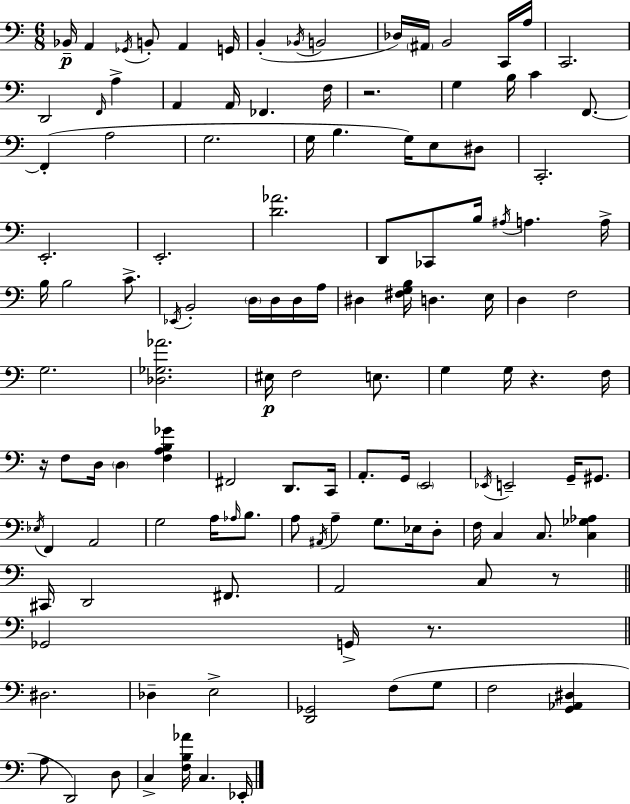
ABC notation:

X:1
T:
M:6/8
L:1/8
K:C clef=bass
!p!!tenuto!_B,,/2 A,,2 {/_G,,/2} .=B,, A,,2 =G,,/2 | (.B,,2 {/_B,,/2} =B,,4 | _D,/2) ^A,,/2 B,,4 C,,/2 =A,/2 | C,,6 |
D,,4 {F,,/2} !accent!A,2 | A,,2 A,,/2 _F,,3 =F,/2 | z6 | G,2 B,/2 C2 F,,3/2- |
(.F,,2 A,4 | G,6 | G,/2 B,3 G,/2) E, ^D, | .C,,6 |
.E,,6 | .E,,6 | [D_A]6 | D,, _C,, B,/2 {/^A,/2} =A,3 !accent!=A,/2 |
B,/2 B,4 !accent!C3/2 | {/_E,,/2} .B,,4 D,/2 D,/2 D,/2 A,/2 | ^D,2 [^F,G,B,]/2 =D,3 E,/2 | D,2 F,4 |
G,6 | [_D,_G,_A]6 | !p!^E,/2 F,4 =E,3/2 | G,2 G,/2 z3 F,/2 |
z/2 F, D,/2 D,2 [F,A,B,_G]2 | ^F,,4 D,,3/2 C,,/2 | .A,,3/2 G,,/2 E,,4 | {/_E,,/2} !tenuto!=E,,4 !tenuto!G,,/2 ^G,,3/2 |
{/_E,/2} F,,2 A,,4 | G,4 A,/2 {_A,/2} B,3/2 | A, {/^A,,/2} !tenuto!=A,2 G,3/2 _E,/2 .D, | F,/2 C,2 C,3/2 [C,_G,_A,]2 |
^C,,/2 D,,4 ^F,,3/2 | A,,4 C, z ||
K:Am clef=bass
_G,,4 !accent!=G,,/2 z3/2 ||
K:C clef=bass
^D,6 | !tenuto!_D,2 !accent!E,4 | [D,,_G,,]4 (F, =G, | F,4 [G,,_A,,^D,]2 |
A, D,,4) D, | !accent!C,2 [F,B,_A]/2 C,3 ._E,,/2 |]